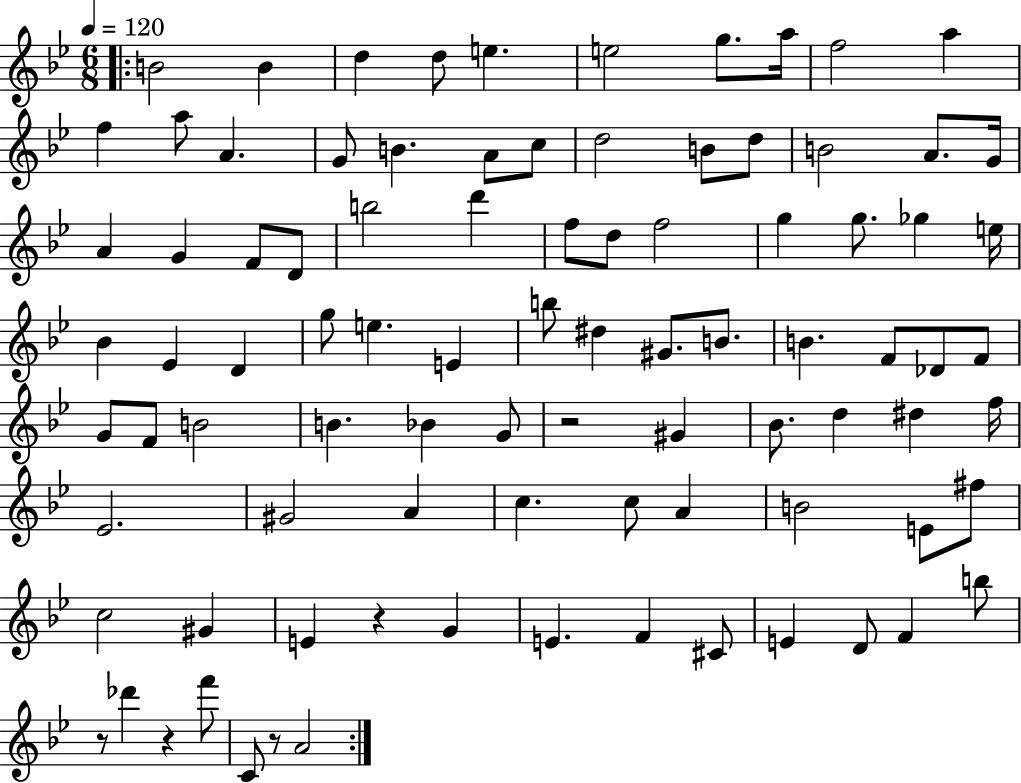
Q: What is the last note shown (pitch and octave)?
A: A4